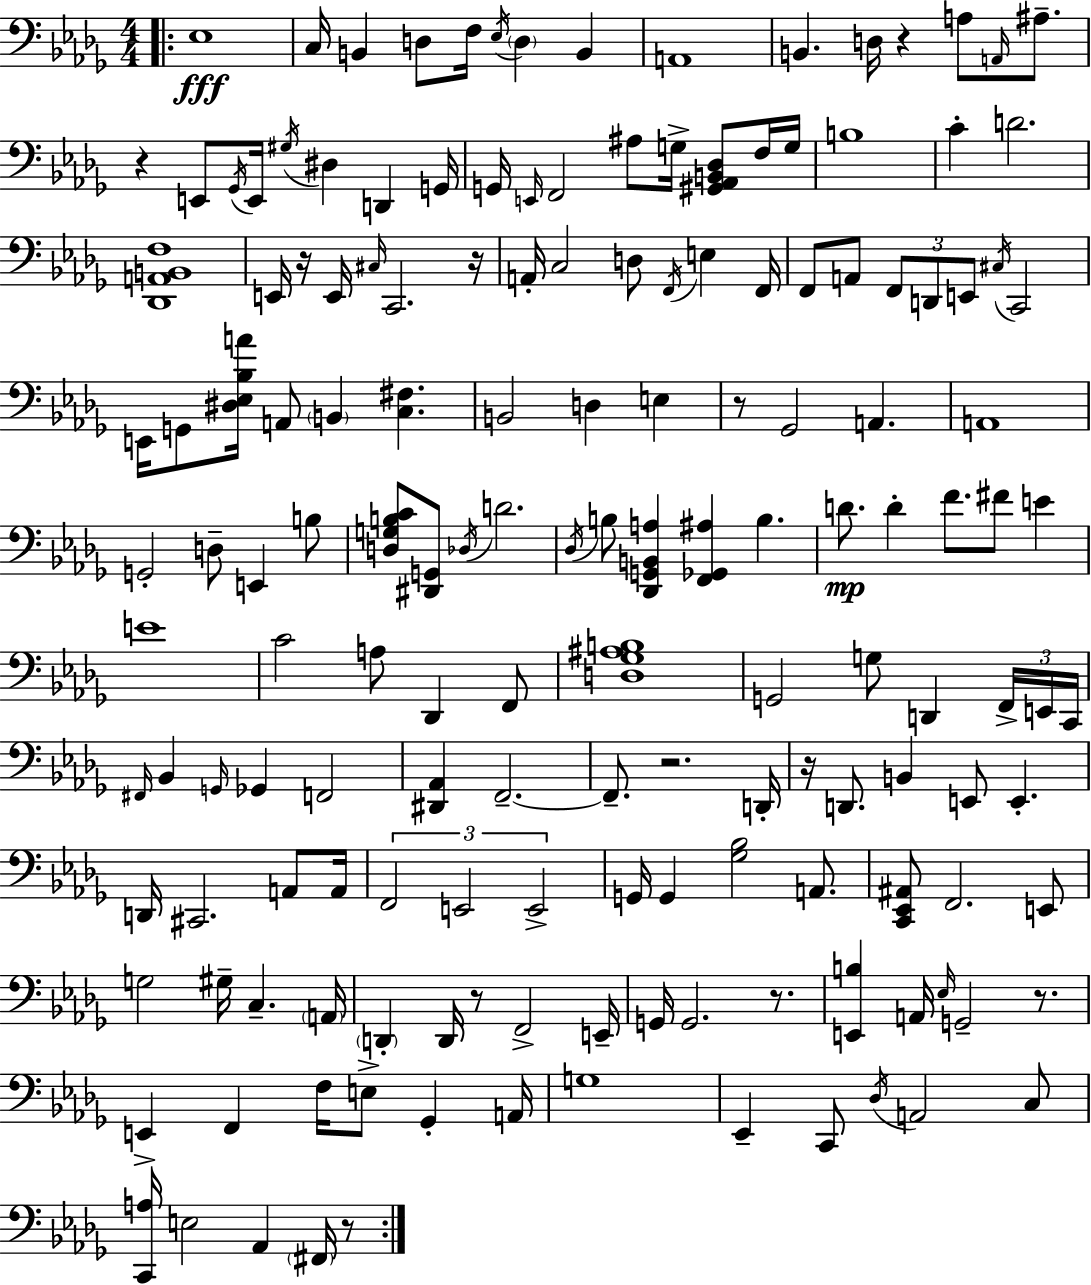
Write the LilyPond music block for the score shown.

{
  \clef bass
  \numericTimeSignature
  \time 4/4
  \key bes \minor
  \repeat volta 2 { \bar ".|:" ees1\fff | c16 b,4 d8 f16 \acciaccatura { ees16 } \parenthesize d4 b,4 | a,1 | b,4. d16 r4 a8 \grace { a,16 } ais8.-- | \break r4 e,8 \acciaccatura { ges,16 } e,16 \acciaccatura { gis16 } dis4 d,4 g,16 | g,16 \grace { e,16 } f,2 ais8 g16-> <gis, aes, b, des>8 f16 g16 | b1 | c'4-. d'2. | \break <des, a, b, f>1 | e,16 r16 e,16 \grace { cis16 } c,2. r16 | a,16-. c2 d8 \acciaccatura { f,16 } e4 f,16 | f,8 a,8 \tuplet 3/2 { f,8 d,8 e,8 } \acciaccatura { cis16 } c,2 | \break e,16 g,8 <dis ees bes a'>16 a,8 \parenthesize b,4 <c fis>4. | b,2 d4 e4 | r8 ges,2 a,4. | a,1 | \break g,2-. d8-- e,4 b8 | <d g b c'>8 <dis, g,>8 \acciaccatura { des16 } d'2. | \acciaccatura { des16 } b8 <des, g, b, a>4 <f, ges, ais>4 b4. | d'8.\mp d'4-. f'8. fis'8 e'4 | \break e'1 | c'2 a8 des,4 f,8 | <d ges ais b>1 | g,2 g8 d,4 \tuplet 3/2 { f,16-> e,16 c,16 } | \break \grace { fis,16 } bes,4 \grace { g,16 } ges,4 f,2 | <dis, aes,>4 f,2.--~ | f,8.-- r2. d,16-. | r16 d,8. b,4 e,8 e,4.-. | \break d,16 cis,2. a,8 a,16 | \tuplet 3/2 { f,2 e,2 e,2-> } | g,16 g,4 <ges bes>2 a,8. | <c, ees, ais,>8 f,2. e,8 | \break g2 gis16-- c4.-- \parenthesize a,16 | \parenthesize d,4-. d,16 r8 f,2-> e,16-- | g,16 g,2. r8. | <e, b>4 a,16 \grace { ees16 } g,2-- r8. | \break e,4-> f,4 f16 e8-> ges,4-. a,16 | g1 | ees,4-- c,8 \acciaccatura { des16 } a,2 c8 | <c, a>16 e2 aes,4 \parenthesize fis,16 r8 | \break }
}